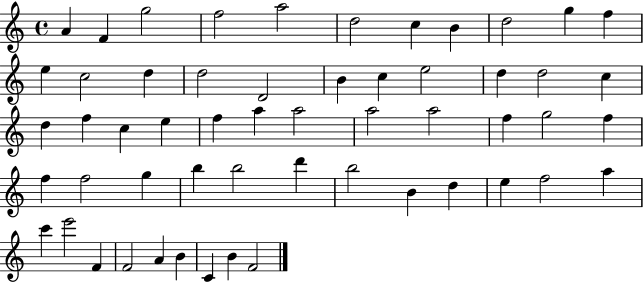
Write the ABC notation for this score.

X:1
T:
M:C
L:1/8
K:C
A2 F2 g4 | f4 a4 | d4 c2 B2 | d4 g2 f2 |
e2 c4 d2 | d4 D4 | B2 c2 e4 | d2 d4 c2 |
d2 f2 c2 e2 | f2 a2 a4 | a4 a4 | f2 g4 f2 |
f2 f4 g2 | b2 b4 d'2 | b4 B2 d2 | e2 f4 a2 |
c'2 e'4 F2 | F4 A2 B2 | C2 B2 F4 |]